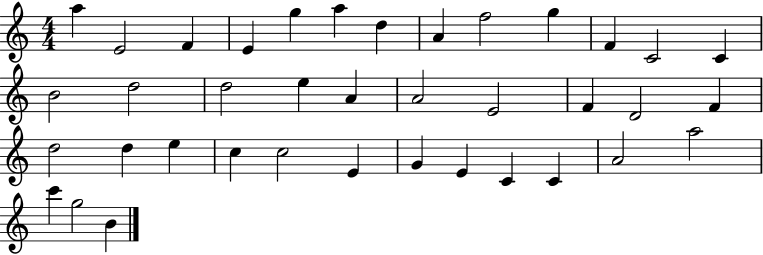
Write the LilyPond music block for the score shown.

{
  \clef treble
  \numericTimeSignature
  \time 4/4
  \key c \major
  a''4 e'2 f'4 | e'4 g''4 a''4 d''4 | a'4 f''2 g''4 | f'4 c'2 c'4 | \break b'2 d''2 | d''2 e''4 a'4 | a'2 e'2 | f'4 d'2 f'4 | \break d''2 d''4 e''4 | c''4 c''2 e'4 | g'4 e'4 c'4 c'4 | a'2 a''2 | \break c'''4 g''2 b'4 | \bar "|."
}